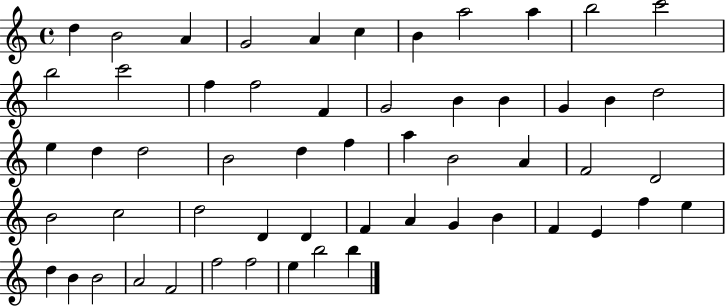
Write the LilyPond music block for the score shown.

{
  \clef treble
  \time 4/4
  \defaultTimeSignature
  \key c \major
  d''4 b'2 a'4 | g'2 a'4 c''4 | b'4 a''2 a''4 | b''2 c'''2 | \break b''2 c'''2 | f''4 f''2 f'4 | g'2 b'4 b'4 | g'4 b'4 d''2 | \break e''4 d''4 d''2 | b'2 d''4 f''4 | a''4 b'2 a'4 | f'2 d'2 | \break b'2 c''2 | d''2 d'4 d'4 | f'4 a'4 g'4 b'4 | f'4 e'4 f''4 e''4 | \break d''4 b'4 b'2 | a'2 f'2 | f''2 f''2 | e''4 b''2 b''4 | \break \bar "|."
}